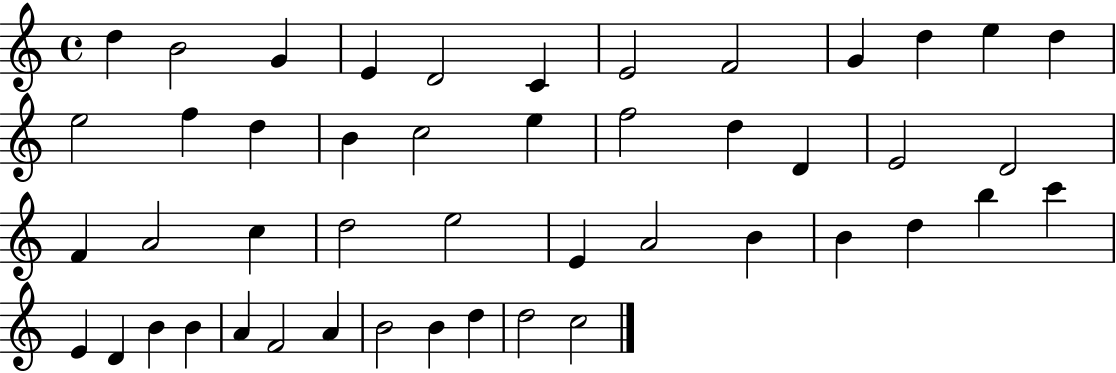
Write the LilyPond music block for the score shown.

{
  \clef treble
  \time 4/4
  \defaultTimeSignature
  \key c \major
  d''4 b'2 g'4 | e'4 d'2 c'4 | e'2 f'2 | g'4 d''4 e''4 d''4 | \break e''2 f''4 d''4 | b'4 c''2 e''4 | f''2 d''4 d'4 | e'2 d'2 | \break f'4 a'2 c''4 | d''2 e''2 | e'4 a'2 b'4 | b'4 d''4 b''4 c'''4 | \break e'4 d'4 b'4 b'4 | a'4 f'2 a'4 | b'2 b'4 d''4 | d''2 c''2 | \break \bar "|."
}